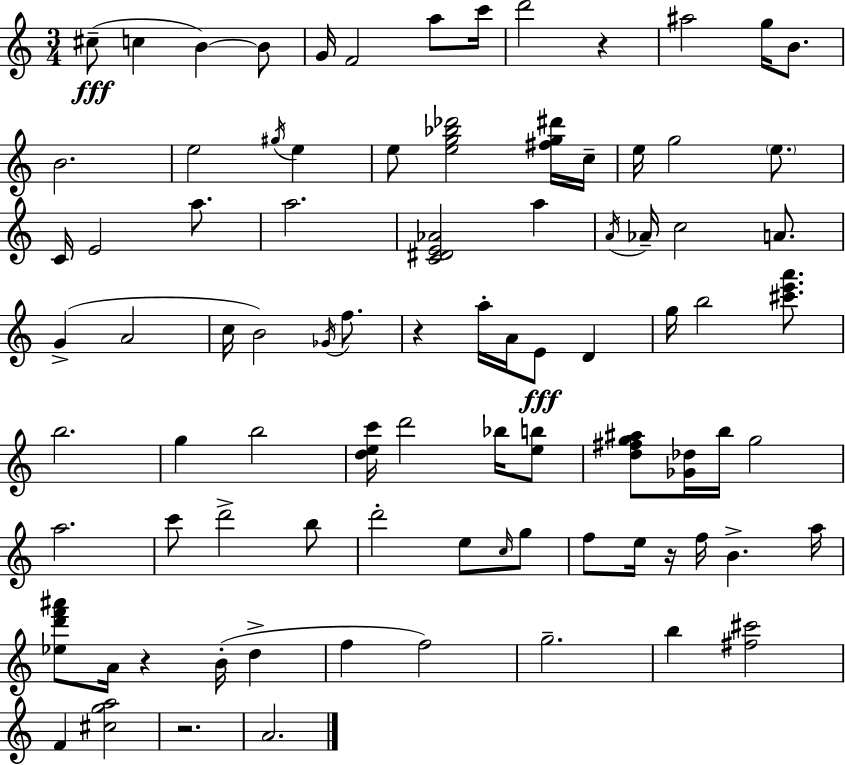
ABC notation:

X:1
T:
M:3/4
L:1/8
K:C
(!fff!!tenuto!^c =c2 B2-) B | G/2 F4 a c'/2 | d'4 z2 | ^a4 g/2 B3/2 |
B6 | e4 {/^g/2} e2 | e [eg_b_d']4 [^fg^d']/2 !tenuto!c/2 | e/2 g4 e3/2 |
C/2 E4 a3/2 | a6 | [C^DE_A]4 =a2 | {/A/2} !tenuto!_A/2 c4 =A3/2 |
(!accent!G2 A4 | c/2 B4) {/_G/2} f3/2 | z2 .a/2 A/2 !fff!E D2 | g/2 b4 [^c'e'a']3/2 |
b6 | g2 b4 | [dec']/2 d'4 _b/2 [e=b] | [d^fg^a] [_G_d]/2 b/2 =g4 |
a6 | c' !accent!d'4 b | .d'4 e {c/2} g | f e/2 z/2 f/2 !accent!B3 a/2 |
[_ed'f'^a'] =A/2 z2 (.B/2 !accent!d2 | f2 f4) | !tenuto!g6 | b2 [^f^c']4 |
F2 [^cga]4 | z6 | A6 |]